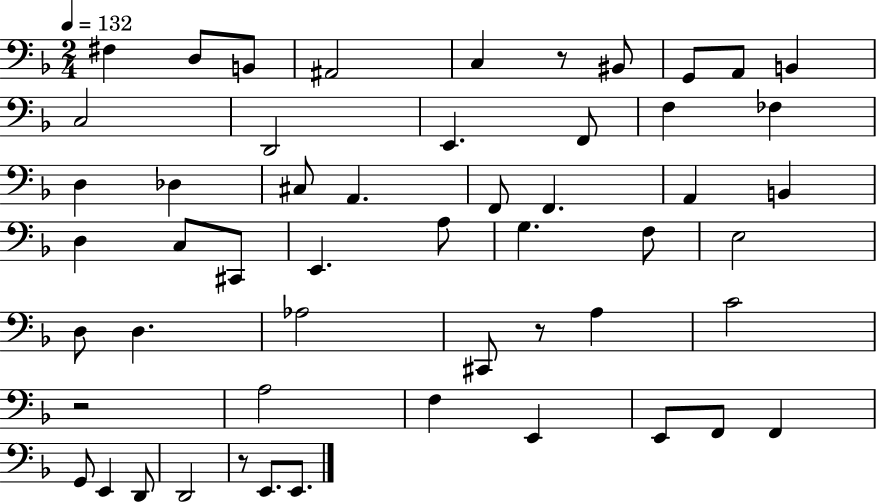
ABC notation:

X:1
T:
M:2/4
L:1/8
Q:1/4=132
K:F clef=bass
^F,2 D, =B,, | ^A,,4 | C,2 z ^B,, | G,, A,, =B,,2 |
C,4 | D,,4 | E,,3 F,, | F,2 _F,2 |
D,2 _D,2 | ^C, A,,3 | F,, F,,3 | A,,2 =B,,2 |
D,2 C, ^C,, | E,,3 A, | G,3 F, | E,4 |
D, D,3 | _A,4 | ^C,, z A,2 | C4 |
z4 | A,4 | F,2 E,,2 | E,, F,, F,,2 |
G,, E,,2 D,, | D,,4 | z E,,3/2 E,,3/2 |]